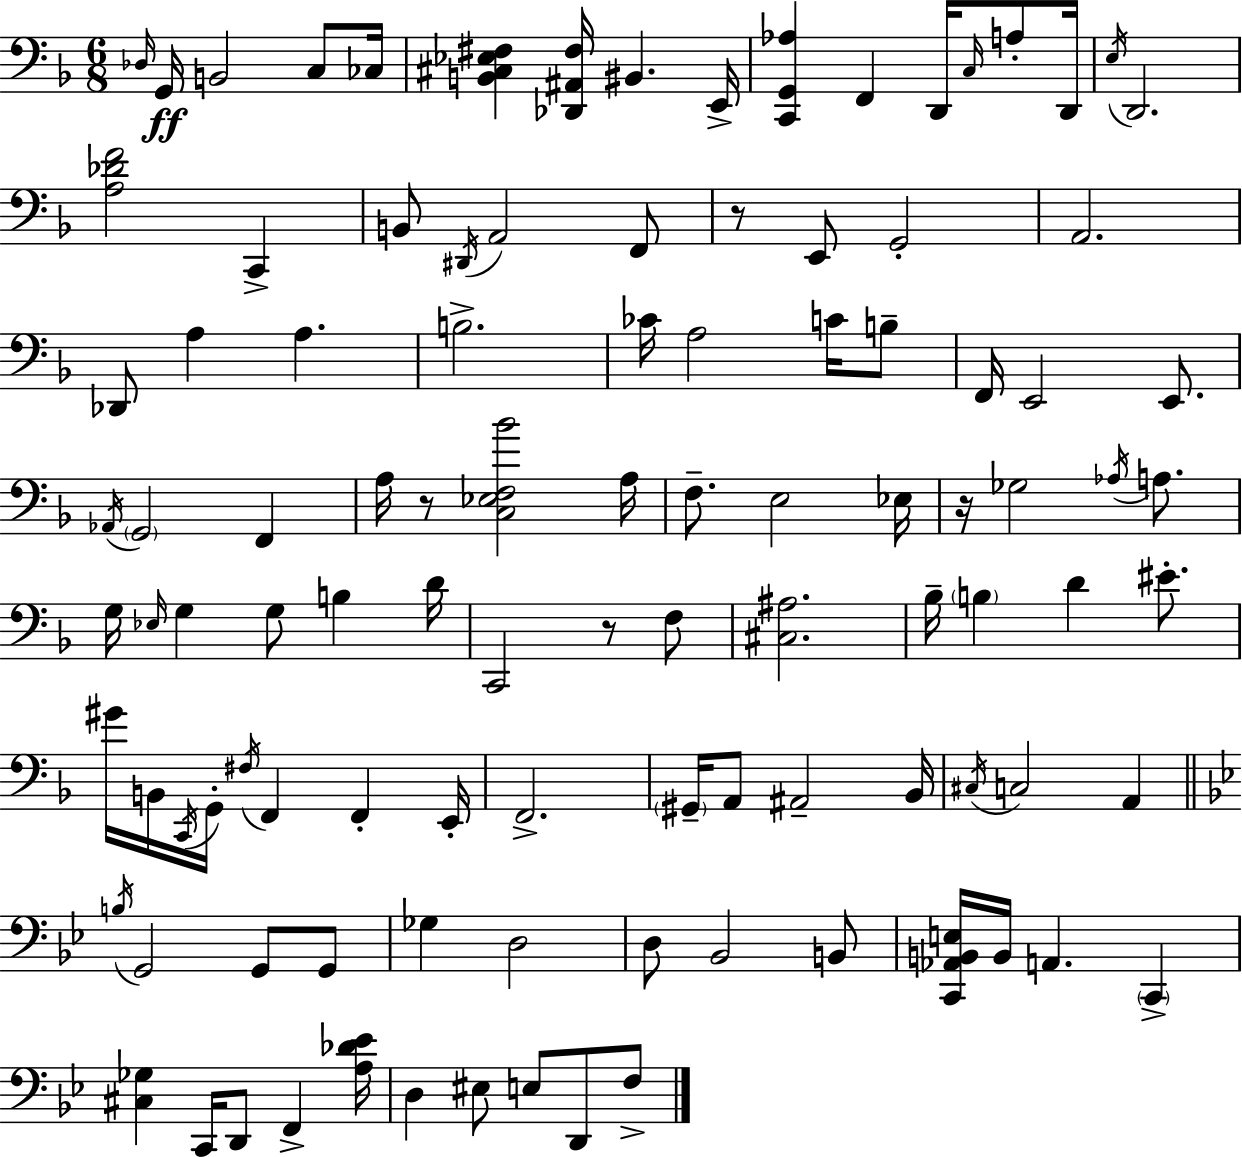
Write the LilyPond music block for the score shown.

{
  \clef bass
  \numericTimeSignature
  \time 6/8
  \key d \minor
  \grace { des16 }\ff g,16 b,2 c8 ces16 | <b, cis ees fis>4 <des, ais, fis>16 bis,4. e,16-> | <c, g, aes>4 f,4 d,16 \grace { c16 } a8-. d,16 | \acciaccatura { e16 } d,2. | \break <a des' f'>2 c,4-> | b,8 \acciaccatura { dis,16 } a,2 f,8 | r8 e,8 g,2-. | a,2. | \break des,8 a4 a4. | b2.-> | ces'16 a2 c'16 b8-- | f,16 e,2 e,8. | \break \acciaccatura { aes,16 } \parenthesize g,2 f,4 | a16 r8 <c ees f bes'>2 a16 | f8.-- e2 ees16 | r16 ges2 \acciaccatura { aes16 } a8. | \break g16 \grace { ees16 } g4 g8 b4 d'16 | c,2 r8 f8 | <cis ais>2. | bes16-- \parenthesize b4 d'4 eis'8.-. | \break gis'16 b,16 \acciaccatura { c,16 } g,16-. \acciaccatura { fis16 } f,4 f,4-. e,16-. | f,2.-> | \parenthesize gis,16-- a,8 ais,2-- bes,16 | \acciaccatura { cis16 } c2 a,4 | \break \bar "||" \break \key g \minor \acciaccatura { b16 } g,2 g,8 g,8 | ges4 d2 | d8 bes,2 b,8 | <c, aes, b, e>16 b,16 a,4. \parenthesize c,4-> | \break <cis ges>4 c,16 d,8 f,4-> <a des' ees'>16 | d4 eis8 e8 d,8 f8-> | \bar "|."
}